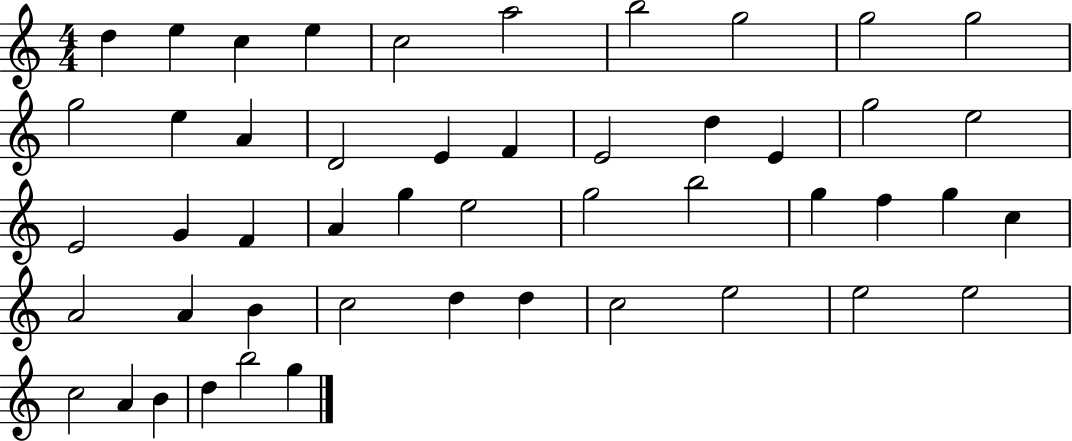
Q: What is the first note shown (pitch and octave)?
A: D5